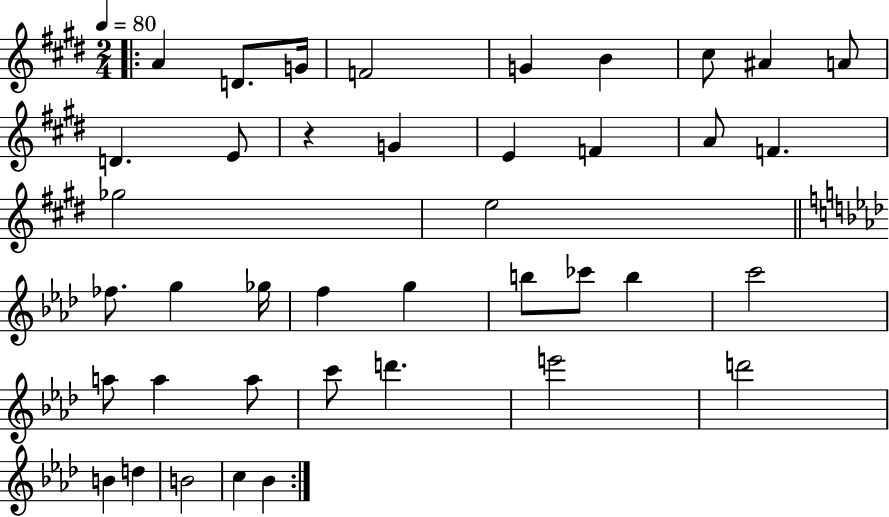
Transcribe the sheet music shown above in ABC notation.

X:1
T:
M:2/4
L:1/8
Q:1/4=80
K:E
|: A2 =D3/2 =G/2 | =F4 | =G2 B2 | c ^A2 =A |
=D3 E | z2 =G2 | E2 =F2 | A =F3 |
_g4 | e4 ||
K:Ab
_f3/2 g2 _g/2 | f2 g2 | =b _c' =b2 | c'4 |
=a =a2 =a | c' =d'3 | =e'4 | =d'4 |
=B2 =d2 | =B4 | c2 B2 :|